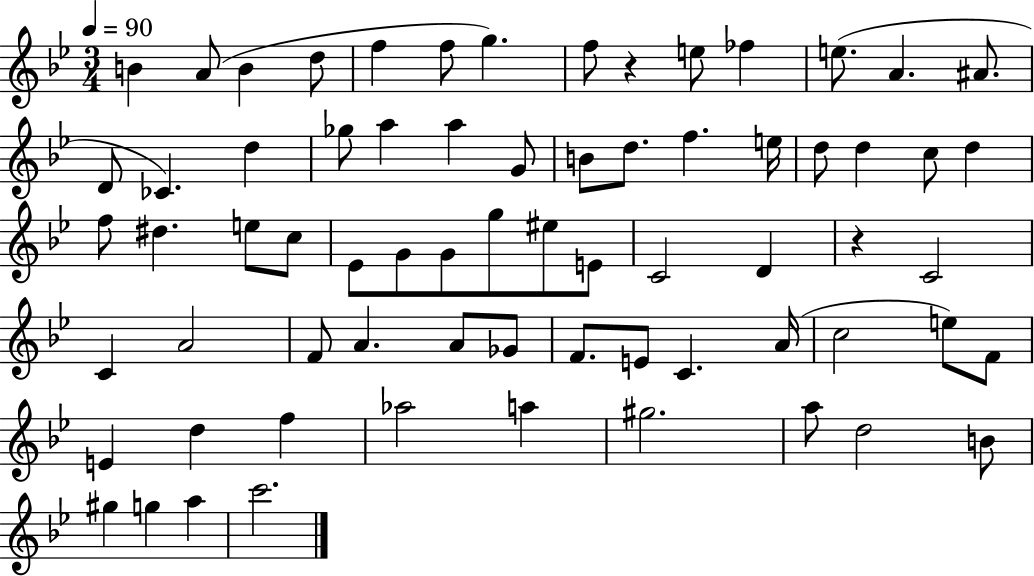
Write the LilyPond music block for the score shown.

{
  \clef treble
  \numericTimeSignature
  \time 3/4
  \key bes \major
  \tempo 4 = 90
  b'4 a'8( b'4 d''8 | f''4 f''8 g''4.) | f''8 r4 e''8 fes''4 | e''8.( a'4. ais'8. | \break d'8 ces'4.) d''4 | ges''8 a''4 a''4 g'8 | b'8 d''8. f''4. e''16 | d''8 d''4 c''8 d''4 | \break f''8 dis''4. e''8 c''8 | ees'8 g'8 g'8 g''8 eis''8 e'8 | c'2 d'4 | r4 c'2 | \break c'4 a'2 | f'8 a'4. a'8 ges'8 | f'8. e'8 c'4. a'16( | c''2 e''8) f'8 | \break e'4 d''4 f''4 | aes''2 a''4 | gis''2. | a''8 d''2 b'8 | \break gis''4 g''4 a''4 | c'''2. | \bar "|."
}